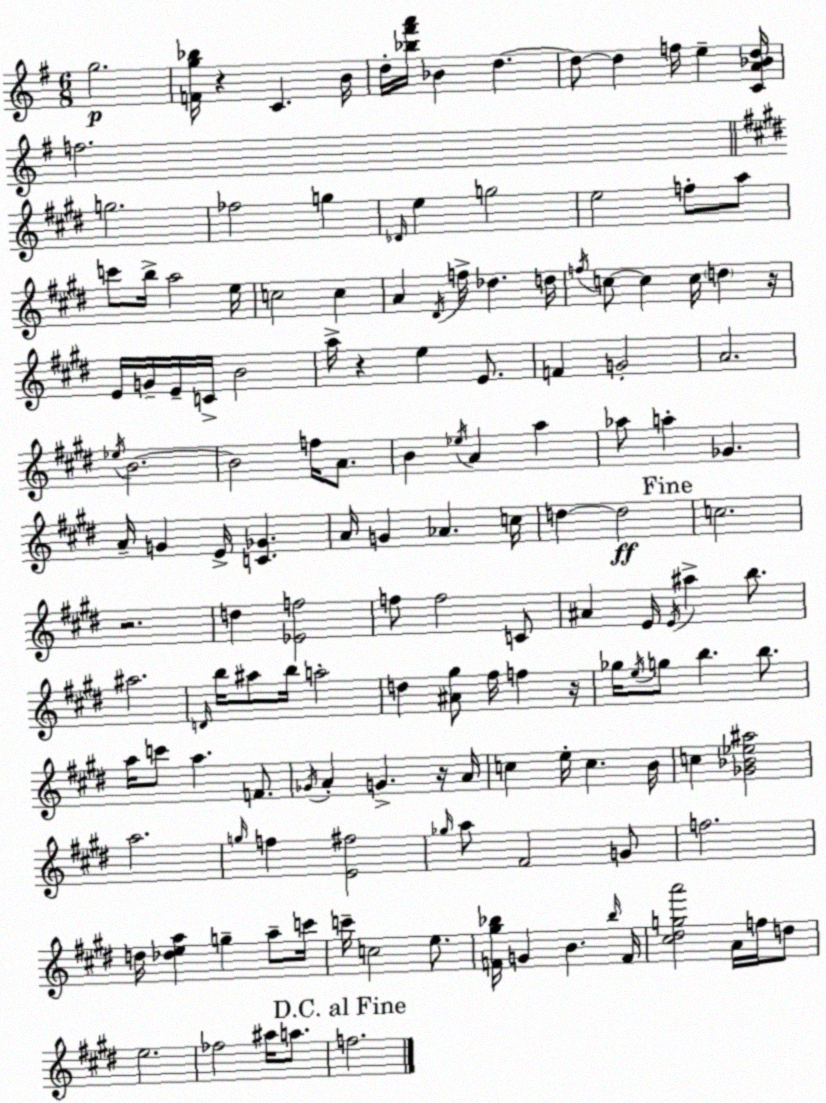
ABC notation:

X:1
T:
M:6/8
L:1/8
K:Em
!p!g6 | [=Fg_b]/2 z2 C3 =B/2 | .d/2 [_bf'a']/2 _B2 d3- | d- d2 =f/2 !tenuto!e2 [CA_Bd]/2 |
=f6 ||
K:E
=g6 | _f4 =g2 | {_D/2} e2 =g4 | e4 .=f a |
=c' !accent!b/2 a4 e/2 | =c4 =c2 | A2 {/D/2} !accent!=f/2 _d3 =d/2 | {/=f/2} =c- =c2 =c/2 =d2 z/2 |
E/2 !tenuto!=G/2 !tenuto!E/2 !accent!=C/2 B4 | !accent!a/2 z2 e2 E3/2 | =F2 .=G4 | A6 |
{/_e/2} B6- | B4 =f/2 A3/2 | B2 {/_e/2} A2 a2 | _a .=a2 _G3 |
!tenuto!A/2 =G2 !accent!E/2 [=C_G]3 | A/2 =G2 _A3 =c/2 | =d2- !ff!=d4 "^Fine"| =c6 |
z6 | =d2 [_E=f]4 | =f =f4 =C | ^A2 E/2 {/E/2} !accent!^a2 b3/2 |
^a6 | {=D/2} b/2 ^a b/2 .=a4 | =d2 [^Ag] f/2 =f2 z/2 | _g/2 {/e/2} =g b3 b3/2 |
a/2 =c' a3 =F3/2 | {/_G/2} .A2 !accent!=G3 z/2 A/2 | =c2 .e/2 =c3 B/2 | =c2 [_G_B_e^a]4 |
a6 | {=g/2} =f2 [E^f]4 | {_g/2} a F4 =G | =f6 |
=d/2 [_dea]2 !tenuto!=g2 !tenuto!a =c'/2 | !tenuto!=c'/2 =c4 e3/2 | [=Fg_b]/2 =G2 =B3 {_b/2} =F/2 | [cd=ga']4 A/2 =f/2 =d |
e6 | _f4 ^a/2 =a3/2 | =f6 "^D.C. al Fine"|]